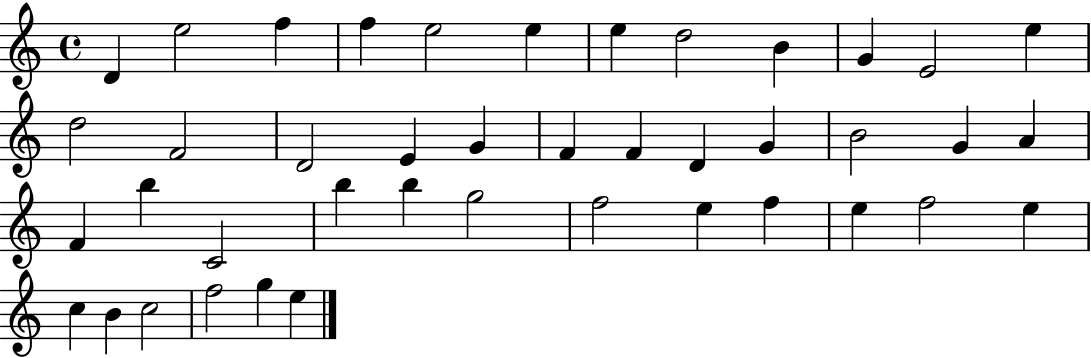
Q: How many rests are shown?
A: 0